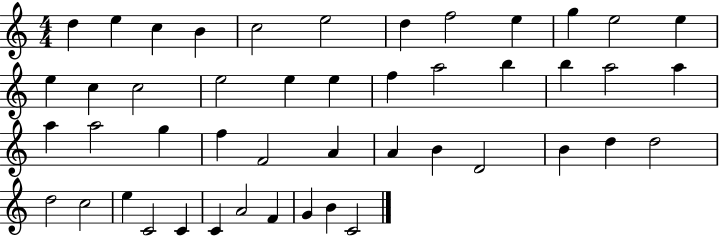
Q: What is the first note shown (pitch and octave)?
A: D5